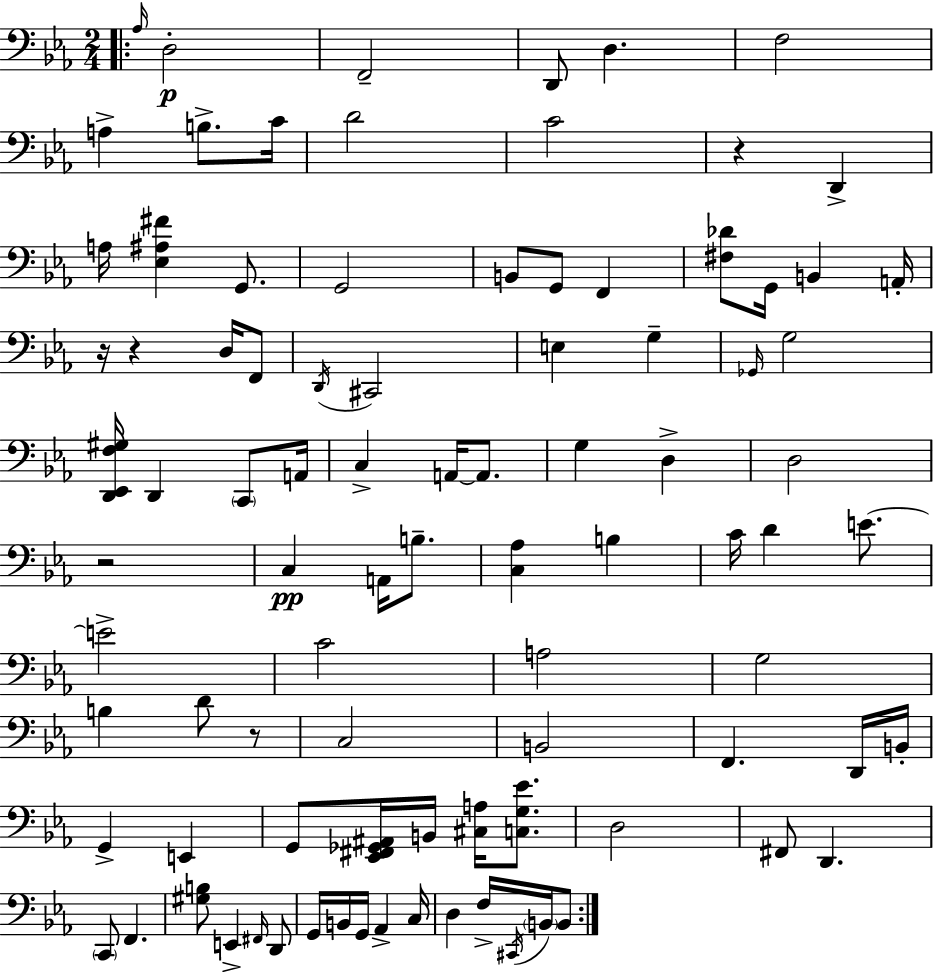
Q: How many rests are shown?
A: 5